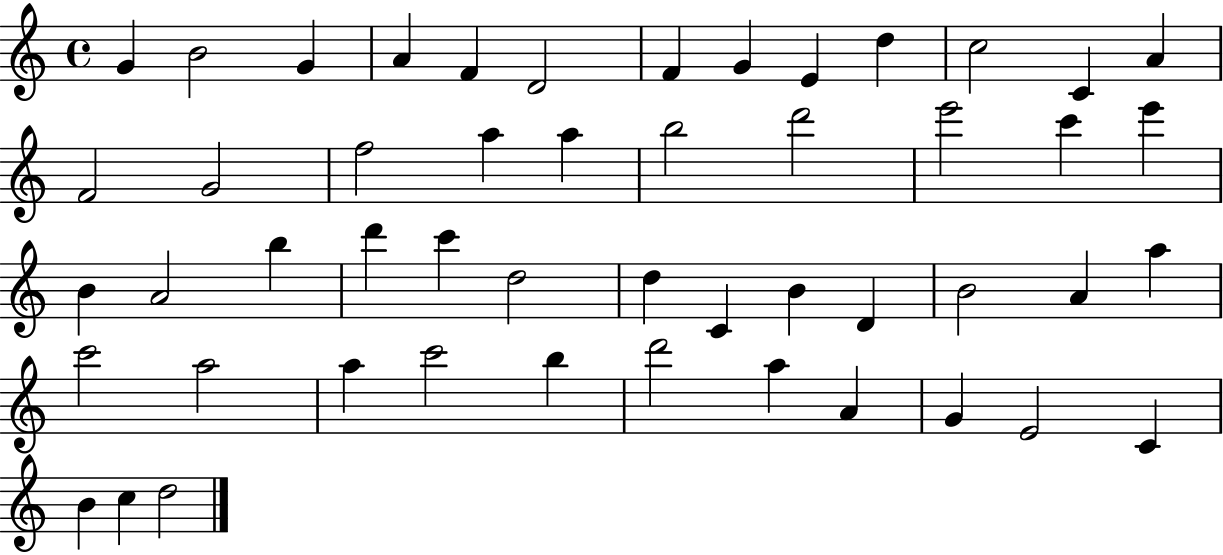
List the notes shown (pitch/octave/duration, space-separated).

G4/q B4/h G4/q A4/q F4/q D4/h F4/q G4/q E4/q D5/q C5/h C4/q A4/q F4/h G4/h F5/h A5/q A5/q B5/h D6/h E6/h C6/q E6/q B4/q A4/h B5/q D6/q C6/q D5/h D5/q C4/q B4/q D4/q B4/h A4/q A5/q C6/h A5/h A5/q C6/h B5/q D6/h A5/q A4/q G4/q E4/h C4/q B4/q C5/q D5/h